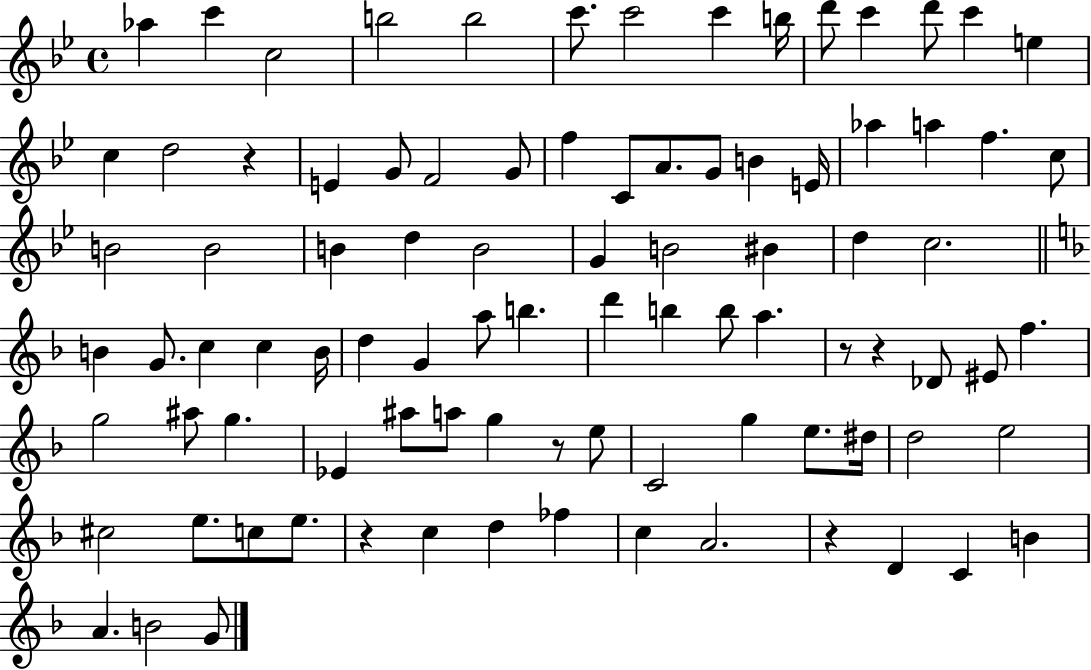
{
  \clef treble
  \time 4/4
  \defaultTimeSignature
  \key bes \major
  aes''4 c'''4 c''2 | b''2 b''2 | c'''8. c'''2 c'''4 b''16 | d'''8 c'''4 d'''8 c'''4 e''4 | \break c''4 d''2 r4 | e'4 g'8 f'2 g'8 | f''4 c'8 a'8. g'8 b'4 e'16 | aes''4 a''4 f''4. c''8 | \break b'2 b'2 | b'4 d''4 b'2 | g'4 b'2 bis'4 | d''4 c''2. | \break \bar "||" \break \key f \major b'4 g'8. c''4 c''4 b'16 | d''4 g'4 a''8 b''4. | d'''4 b''4 b''8 a''4. | r8 r4 des'8 eis'8 f''4. | \break g''2 ais''8 g''4. | ees'4 ais''8 a''8 g''4 r8 e''8 | c'2 g''4 e''8. dis''16 | d''2 e''2 | \break cis''2 e''8. c''8 e''8. | r4 c''4 d''4 fes''4 | c''4 a'2. | r4 d'4 c'4 b'4 | \break a'4. b'2 g'8 | \bar "|."
}